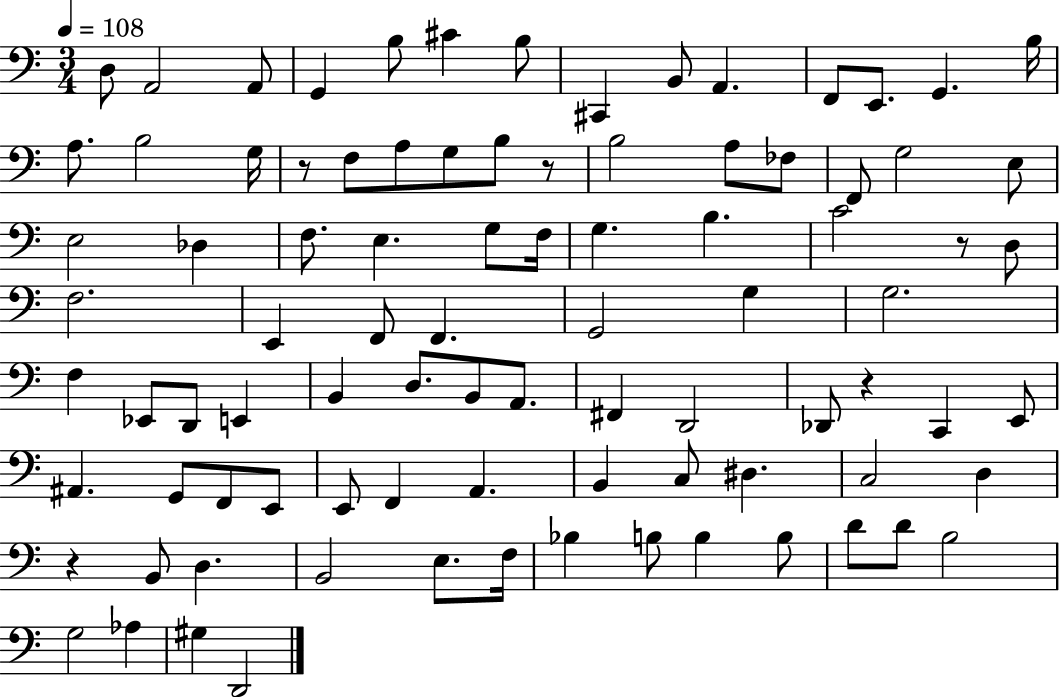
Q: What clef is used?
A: bass